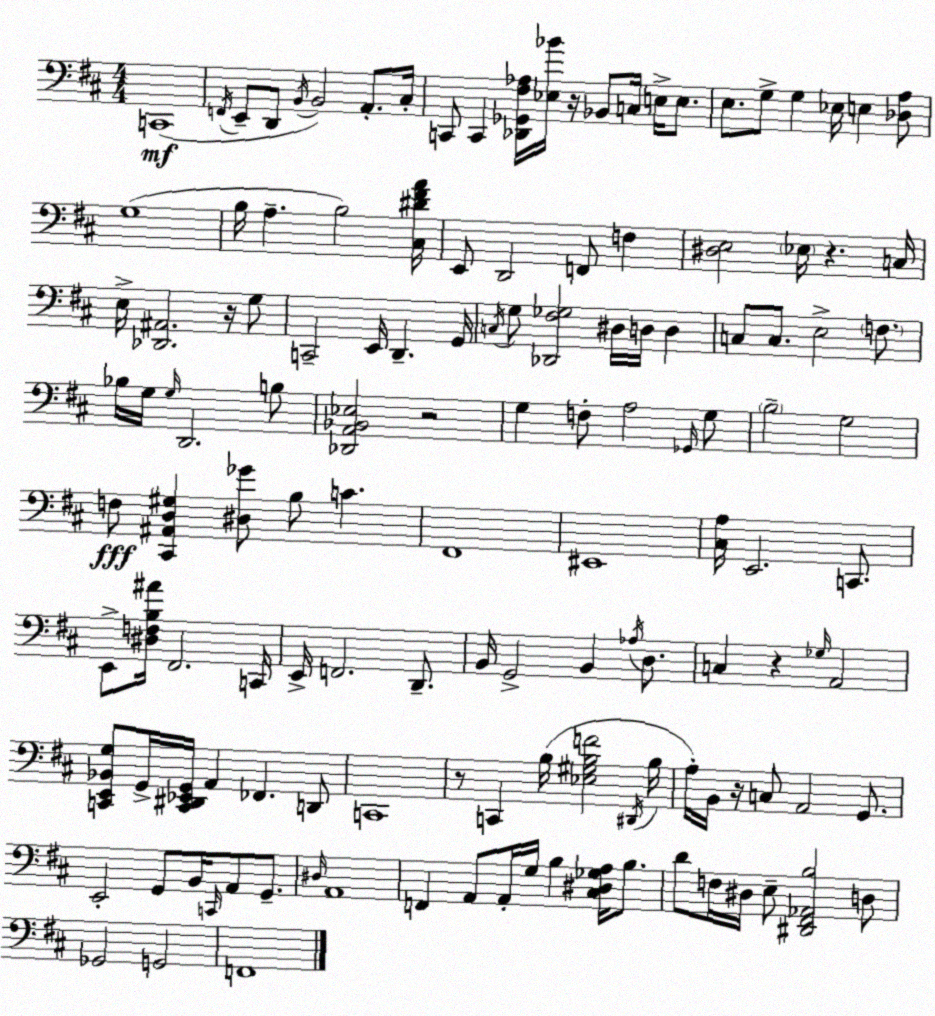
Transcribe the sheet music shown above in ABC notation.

X:1
T:
M:4/4
L:1/8
K:D clef=bass
(!mf!=C,,8 | {/=F,,/2} !tenuto!E,, D,, {/B,,/2} B,,4) .A,,3/2 .C,/2 | =C,, =C,,2 [_D,,_G,,F,_A,]/2 [_E,_B]/2 z/2 _B,, =C,/2 !accent!=E,/2 =E,3/2 | E,3/2 !accent!G, G,2 _E,/2 =E,2 [_D,A,] |
(G,8 | B,/2 !tenuto!A,3 B,4) [C,^DFA]/2 | E,, D,,4 =F,, =F,2 | [^D,E,]4 _E,/2 z3 =C,/2 |
!accent!E,/2 [_D,,^A,,]6 z/2 G, | !tenuto!=C,,4 E,,/2 !tenuto!D,,3 G,,/2 | {/=C,/2} G, [_D,,F,_G,]4 ^D,/2 =D,/2 =D,2 | =C, =C,3/2 !accent!E,4 =F,3/2 |
_B,/2 G,/2 {G,/2} D,,6 =B, | [_D,,A,,_B,,_E,]4 z4 | G,2 .=F, A,4 {_G,,/2} =G, | !tenuto!B,4 G,4 |
!fff!=F, [C,,^A,,D,^G,]2 [^D,_G] B, =C3 | F,,8 | ^E,,8 | [C,A,]/2 E,,6 =C,,3/2 |
!accent!E,, [^D,=F,B,^A]/2 ^F,,6 =C,,/2 | !accent!E,,/2 =F,,6 !tenuto!D,,3/2 | B,,/2 !accent!G,,4 B,,2 {/_A,/2} D,3/2 | =C,2 z2 {_G,/2} A,,4 |
[=C,,E,,_B,,G,] !accent!G,,/2 [=C,,^D,,_E,,G,,]/2 A,,2 _F,,3 =D,, | =C,,8 | z =C,,2 (B,/2 [_E,^G,B,=F]4 {/^D,,/2} B,/2 | .A,/2) B,,/2 z/2 =C, A,,4 G,,3/2 |
.E,,4 G,, B,,/2 {=C,,/2} A,, !tenuto!G,,3/2 | {^D,/2} A,,8 | =F,,2 A,, .A,,/2 G,/2 B,2 [C,^D,_G,A,]/2 B,3/2 | D =F,/2 ^D,/2 !tenuto!E, [^D,,^F,,_A,,B,]4 =D, |
_G,,4 =G,,4 | =F,,8 |]